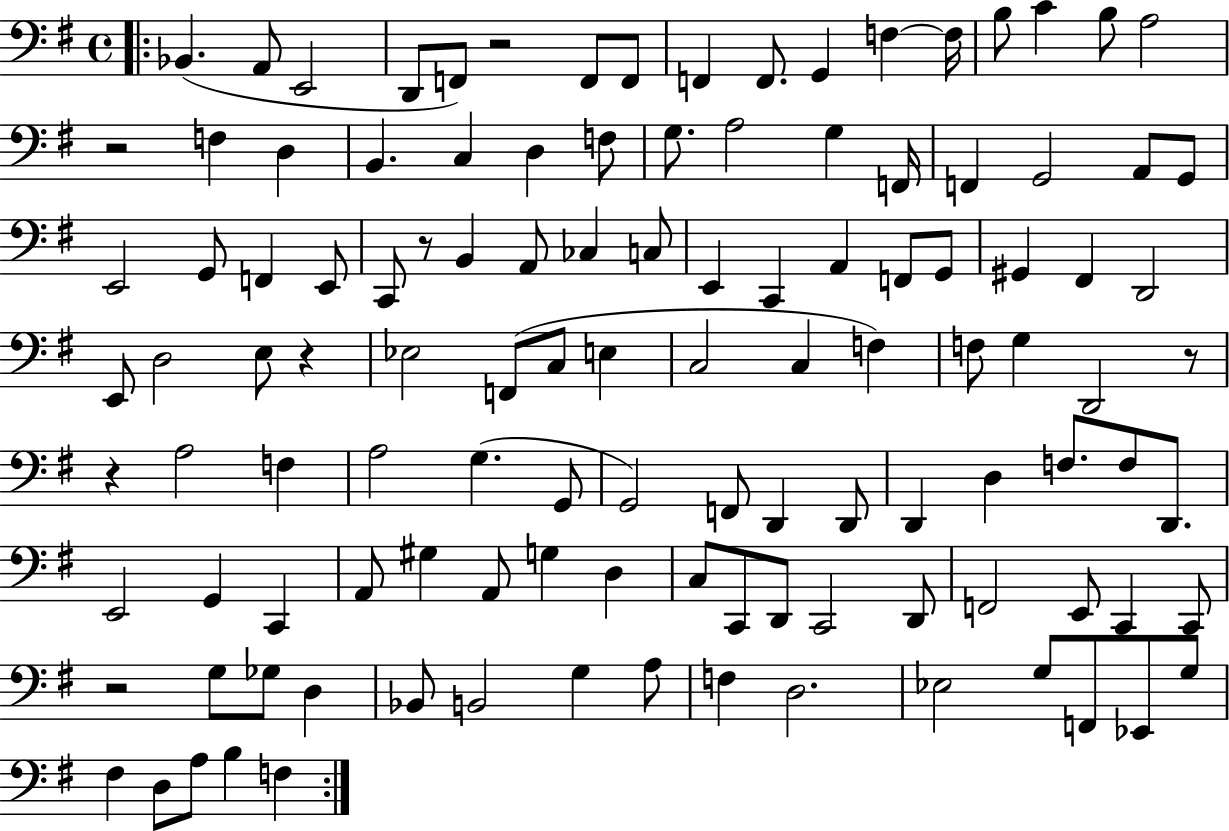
Bb2/q. A2/e E2/h D2/e F2/e R/h F2/e F2/e F2/q F2/e. G2/q F3/q F3/s B3/e C4/q B3/e A3/h R/h F3/q D3/q B2/q. C3/q D3/q F3/e G3/e. A3/h G3/q F2/s F2/q G2/h A2/e G2/e E2/h G2/e F2/q E2/e C2/e R/e B2/q A2/e Cb3/q C3/e E2/q C2/q A2/q F2/e G2/e G#2/q F#2/q D2/h E2/e D3/h E3/e R/q Eb3/h F2/e C3/e E3/q C3/h C3/q F3/q F3/e G3/q D2/h R/e R/q A3/h F3/q A3/h G3/q. G2/e G2/h F2/e D2/q D2/e D2/q D3/q F3/e. F3/e D2/e. E2/h G2/q C2/q A2/e G#3/q A2/e G3/q D3/q C3/e C2/e D2/e C2/h D2/e F2/h E2/e C2/q C2/e R/h G3/e Gb3/e D3/q Bb2/e B2/h G3/q A3/e F3/q D3/h. Eb3/h G3/e F2/e Eb2/e G3/e F#3/q D3/e A3/e B3/q F3/q